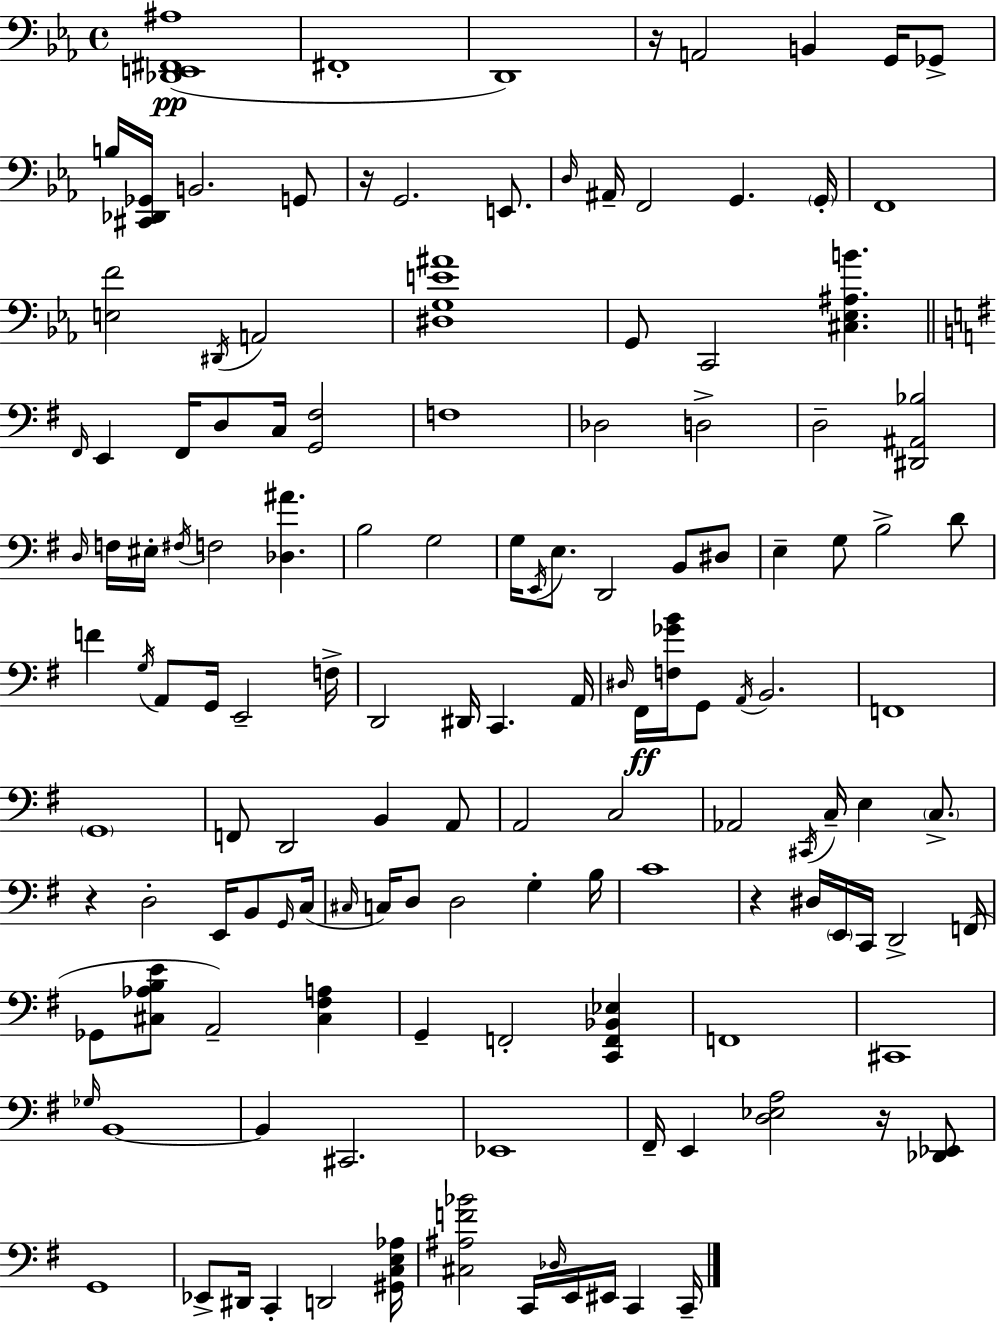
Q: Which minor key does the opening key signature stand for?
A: C minor